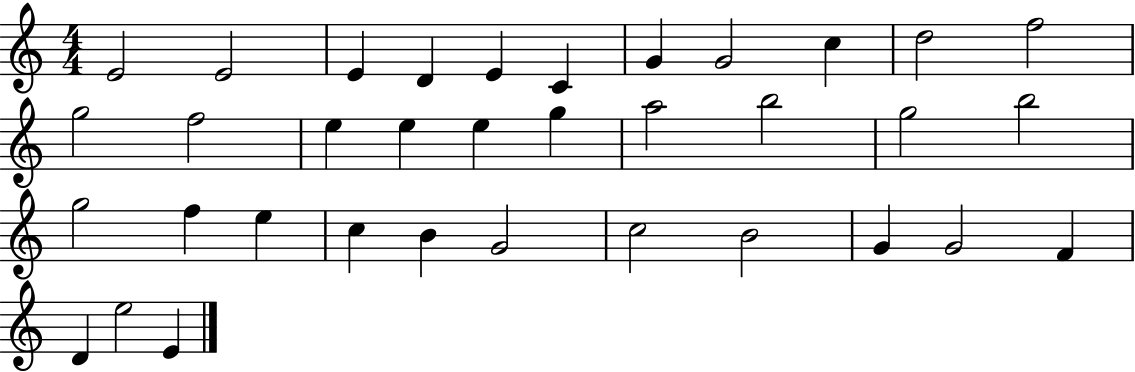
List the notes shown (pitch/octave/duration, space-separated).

E4/h E4/h E4/q D4/q E4/q C4/q G4/q G4/h C5/q D5/h F5/h G5/h F5/h E5/q E5/q E5/q G5/q A5/h B5/h G5/h B5/h G5/h F5/q E5/q C5/q B4/q G4/h C5/h B4/h G4/q G4/h F4/q D4/q E5/h E4/q